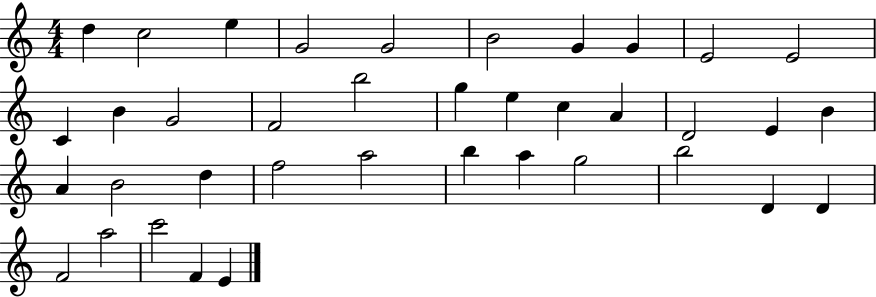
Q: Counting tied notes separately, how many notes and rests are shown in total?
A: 38